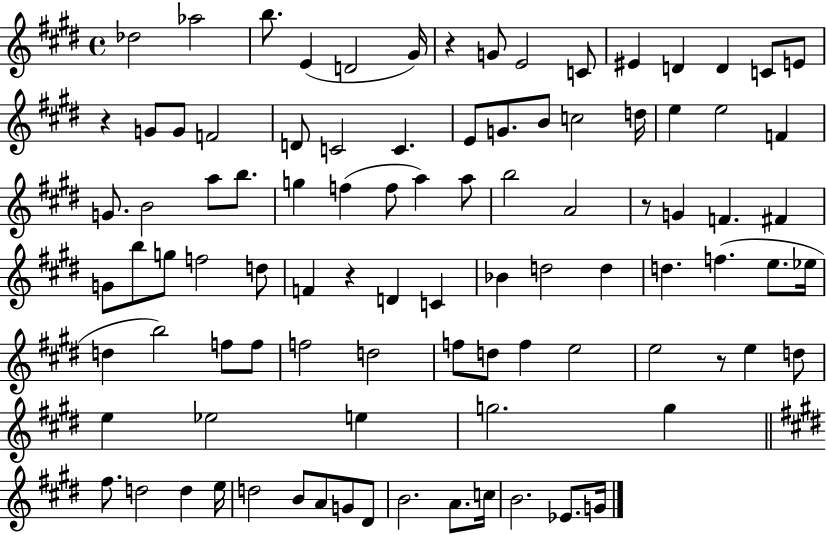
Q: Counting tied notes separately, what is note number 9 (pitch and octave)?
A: C4